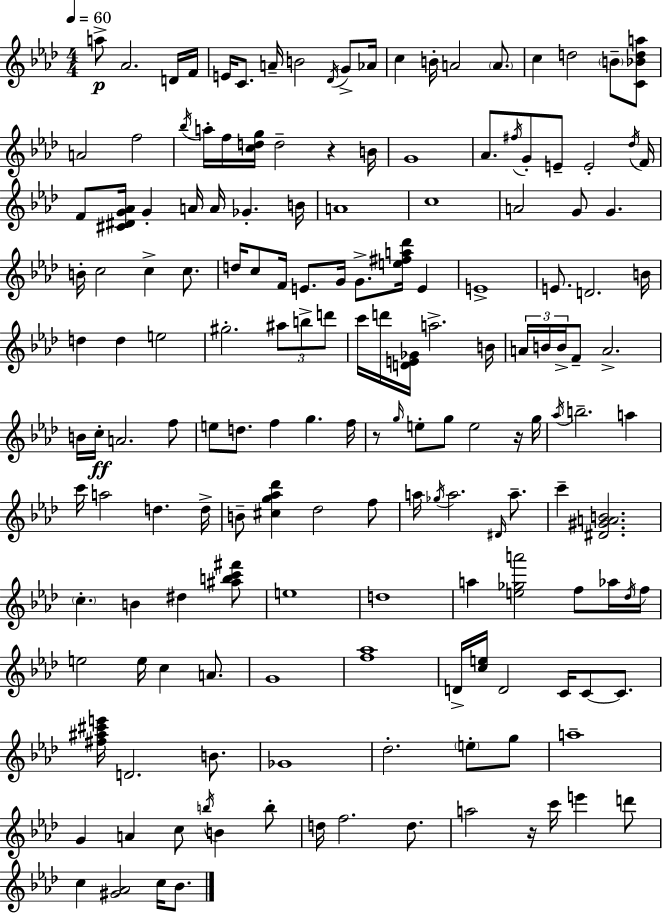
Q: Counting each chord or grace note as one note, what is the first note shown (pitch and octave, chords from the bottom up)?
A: A5